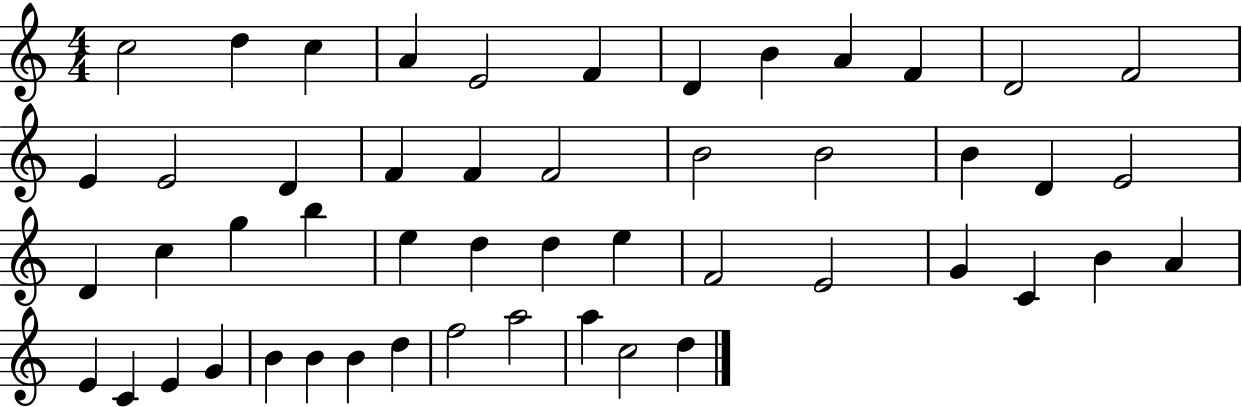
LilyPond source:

{
  \clef treble
  \numericTimeSignature
  \time 4/4
  \key c \major
  c''2 d''4 c''4 | a'4 e'2 f'4 | d'4 b'4 a'4 f'4 | d'2 f'2 | \break e'4 e'2 d'4 | f'4 f'4 f'2 | b'2 b'2 | b'4 d'4 e'2 | \break d'4 c''4 g''4 b''4 | e''4 d''4 d''4 e''4 | f'2 e'2 | g'4 c'4 b'4 a'4 | \break e'4 c'4 e'4 g'4 | b'4 b'4 b'4 d''4 | f''2 a''2 | a''4 c''2 d''4 | \break \bar "|."
}